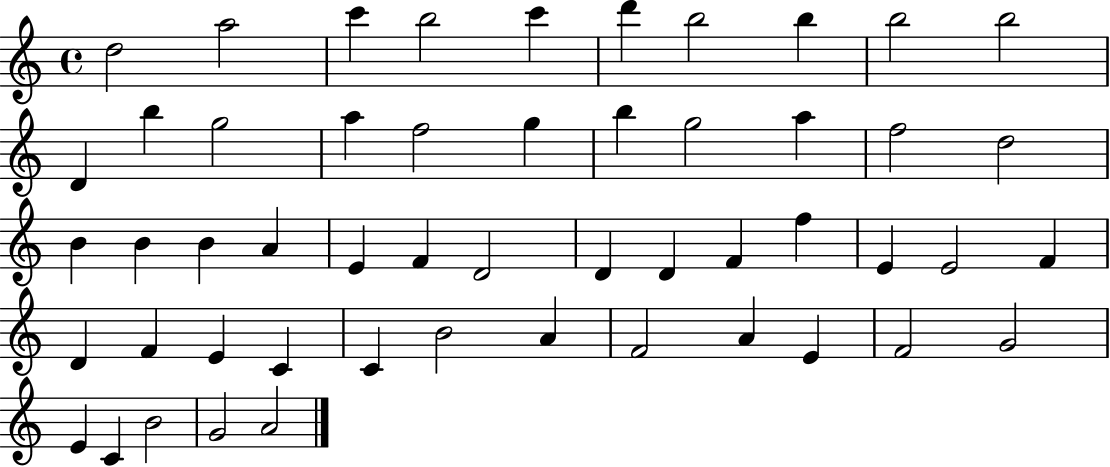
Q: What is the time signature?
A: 4/4